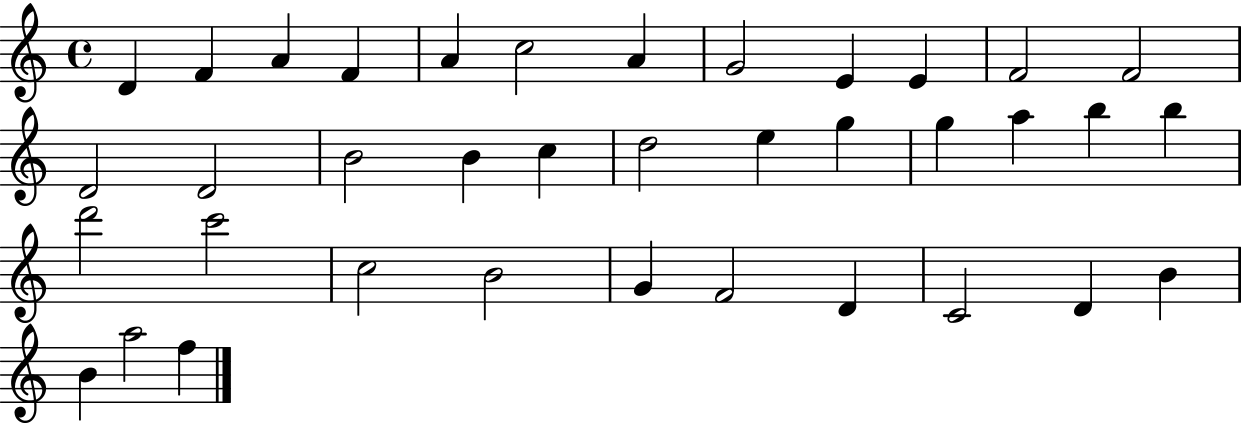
{
  \clef treble
  \time 4/4
  \defaultTimeSignature
  \key c \major
  d'4 f'4 a'4 f'4 | a'4 c''2 a'4 | g'2 e'4 e'4 | f'2 f'2 | \break d'2 d'2 | b'2 b'4 c''4 | d''2 e''4 g''4 | g''4 a''4 b''4 b''4 | \break d'''2 c'''2 | c''2 b'2 | g'4 f'2 d'4 | c'2 d'4 b'4 | \break b'4 a''2 f''4 | \bar "|."
}